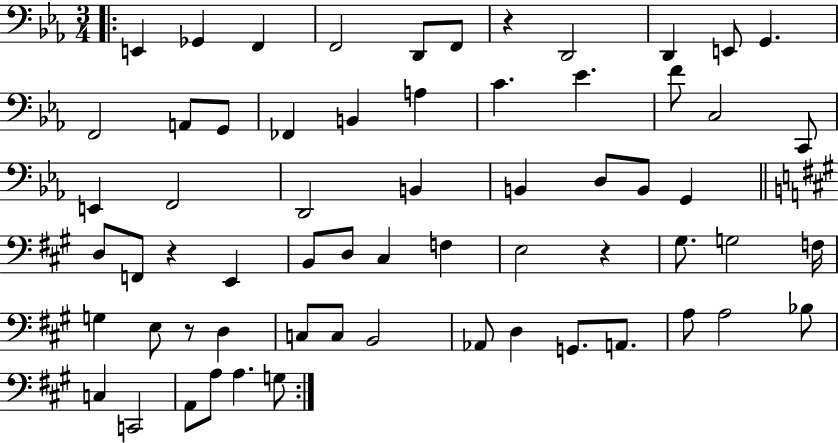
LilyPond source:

{
  \clef bass
  \numericTimeSignature
  \time 3/4
  \key ees \major
  \repeat volta 2 { \bar ".|:" e,4 ges,4 f,4 | f,2 d,8 f,8 | r4 d,2 | d,4 e,8 g,4. | \break f,2 a,8 g,8 | fes,4 b,4 a4 | c'4. ees'4. | f'8 c2 c,8 | \break e,4 f,2 | d,2 b,4 | b,4 d8 b,8 g,4 | \bar "||" \break \key a \major d8 f,8 r4 e,4 | b,8 d8 cis4 f4 | e2 r4 | gis8. g2 f16 | \break g4 e8 r8 d4 | c8 c8 b,2 | aes,8 d4 g,8. a,8. | a8 a2 bes8 | \break c4 c,2 | a,8 a8 a4. g8 | }
}